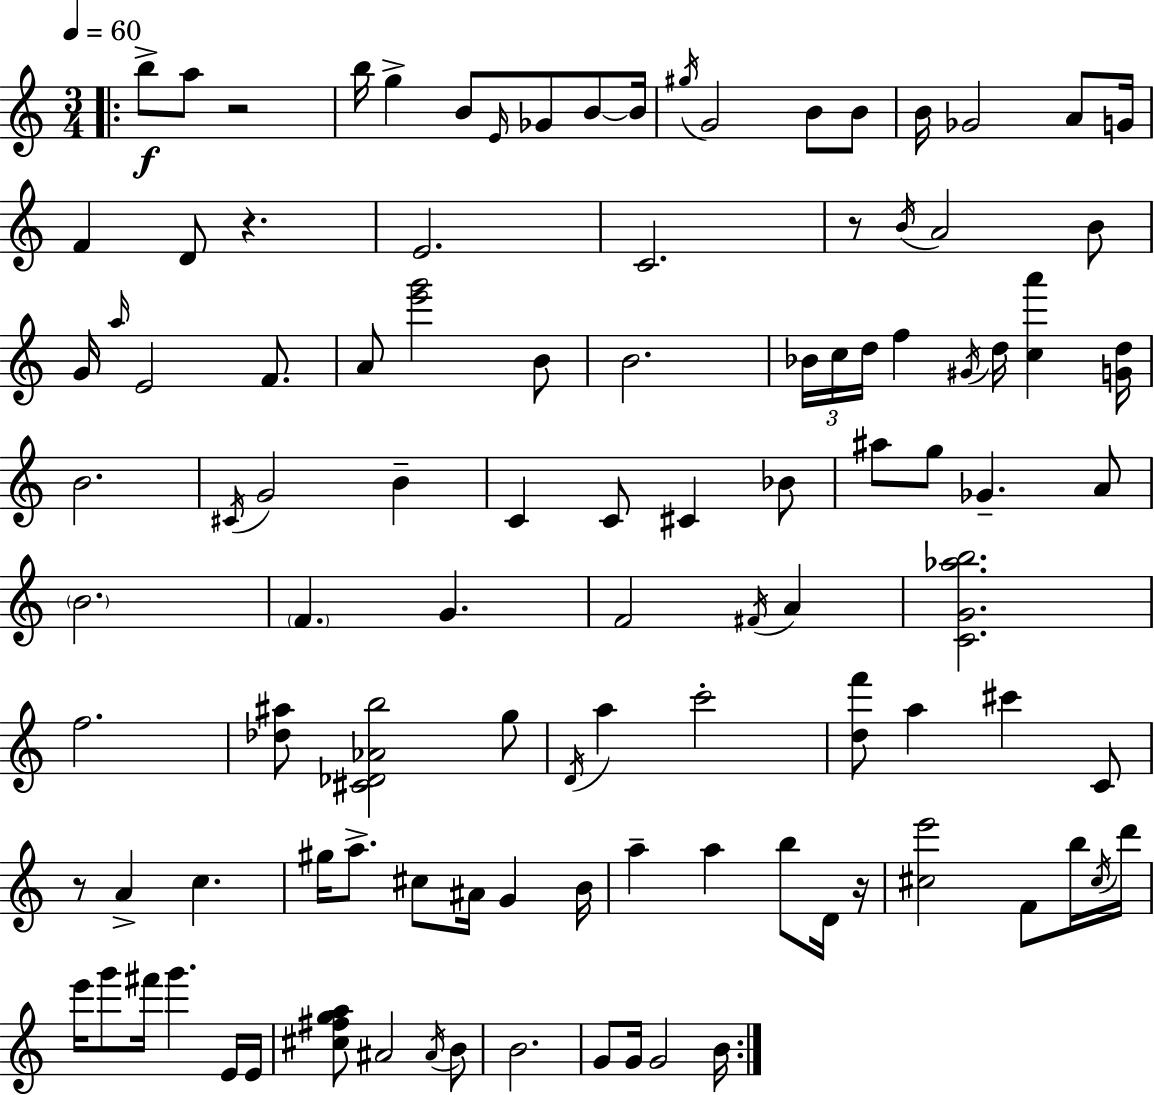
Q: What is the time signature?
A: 3/4